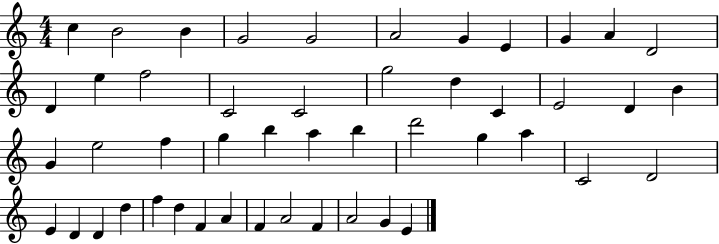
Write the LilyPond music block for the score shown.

{
  \clef treble
  \numericTimeSignature
  \time 4/4
  \key c \major
  c''4 b'2 b'4 | g'2 g'2 | a'2 g'4 e'4 | g'4 a'4 d'2 | \break d'4 e''4 f''2 | c'2 c'2 | g''2 d''4 c'4 | e'2 d'4 b'4 | \break g'4 e''2 f''4 | g''4 b''4 a''4 b''4 | d'''2 g''4 a''4 | c'2 d'2 | \break e'4 d'4 d'4 d''4 | f''4 d''4 f'4 a'4 | f'4 a'2 f'4 | a'2 g'4 e'4 | \break \bar "|."
}